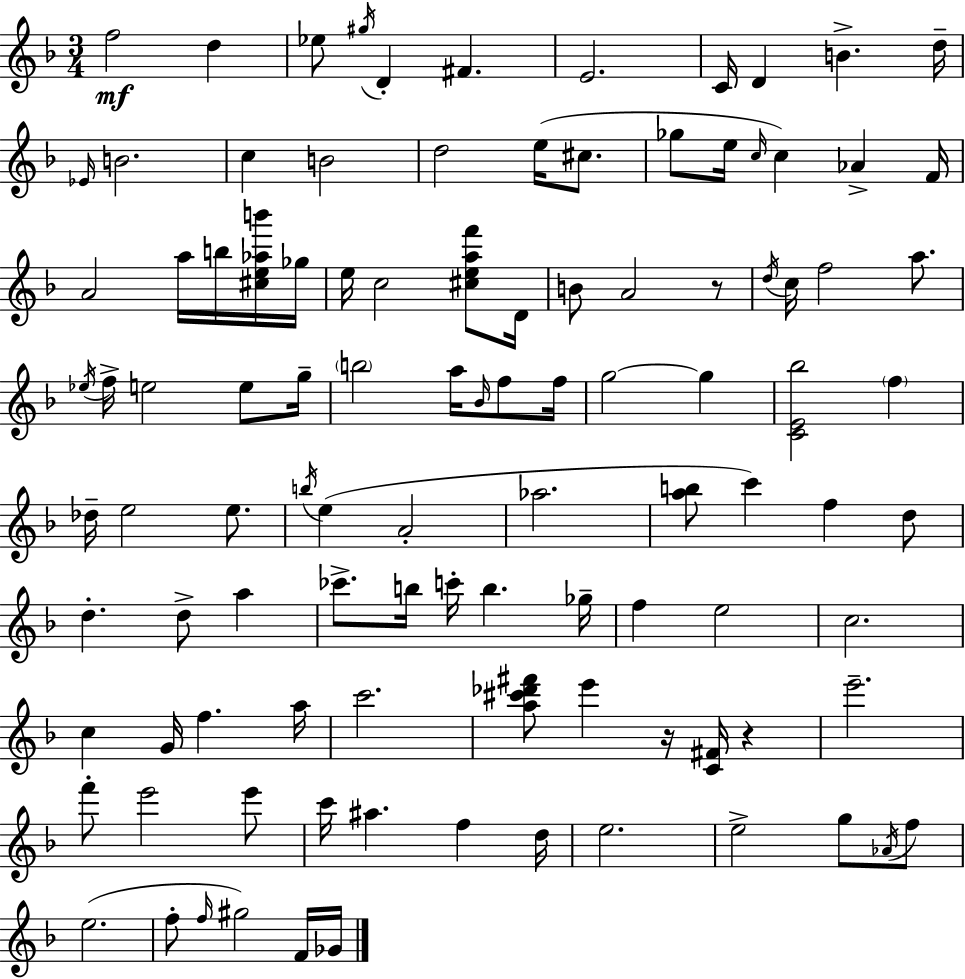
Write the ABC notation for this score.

X:1
T:
M:3/4
L:1/8
K:F
!mf!f4 d2 | _e {/^g/2} .D2 ^F3 | E6 | C/2 D2 !accent!=B3 !tenuto!d/2 |
{_E/2} =B6 | c2 =B4 | d4 (e/2 ^c3/2 | _g e/2 {c/2} c2) !accent!_A2 F/2 |
A4 a/2 =b/2 [^ce_a=b']/2 _g/2 | e/2 c4 [^ceaf'] D/2 | =B A4 z | {/d/2} c/2 f4 a3/2 |
{/_e/2} !accent!f/2 =e4 =e !tenuto!g/2 | =b4 a/2 {_B/2} f f/2 | g4- g2 | [CEb]4 f2 |
!tenuto!_d/2 e4 e3/2 | {/=b/2} (e2 .A4 | _a6 | [a=b] c'2) f2 d |
.d3 !accent!d a2 | !accent!_c'3/2 =b/2 .=c'/2 =b3 !tenuto!_g/2 | f2 e4 | c6 |
c2 G/2 f3 a/2 | c'6 | [a^c'_d'^f'] e'2 z/2 [=C^F]/2 z2 | !tenuto!e'6 |
.f' e'4 e' | c'/2 ^a3 f2 d/2 | e6 | !accent!e4 g {/_A/2} f |
(e6 | .f {f/2} ^g4) F/2 _G/2 |]